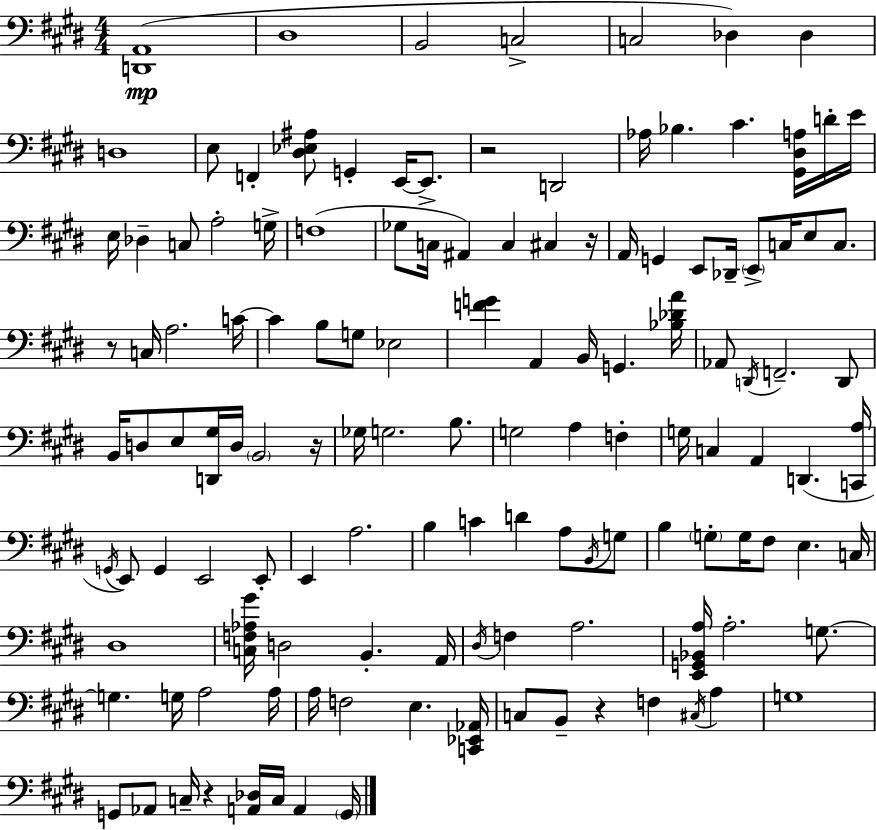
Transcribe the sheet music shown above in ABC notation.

X:1
T:
M:4/4
L:1/8
K:E clef=bass
(!mp![=D,,A,,]8 | D,8 | B,,4 !accent!=C,4 | =C,4 _D,2) _D,2 |
=D,8 | E, .=F,,2 [D,_E,^A,] .=G,,2 =E,,/2- !accent!=E,,3/2 | z4 =D,,4 | _A,/2 _B,3 C3 [G,,D,=A,]/2 .=D/2 E/2 |
E,/2 !tenuto!_D,2 =C, .A,4 !accent!=G,/2 | (=F,8 | _G, =C,/2 ^A,,2) =C,2 ^C,2 z/2 | A,,/2 =G,,2 E,, !tenuto!_D,,/2 !accent!E,, =C,/2 E, =C,3/2 |
z =C,/2 A,6 =C/2- | =C2 B, =G, _E,4 | [=F=G]2 A,,2 B,,/2 =G,,3 [_B,_DA]/2 | _A,, {/=D,,/2} !tenuto!=F,,6 =D,, |
B,,/2 =D, E, [=D,,G,]/2 =D,/2 B,,4 z/2 | _G,/2 =G,6 B,3/2 | =G,4 A,2 .=F,2 | =G,/2 =C,2 A,,2 (=D,,3 [=C,,A,]/2 |
{/=G,,/2} E,,) =G,,2 E,,4 .E,, | E,,2 A,6 | B,2 =C2 =D2 A, {/B,,/2} =G, | B,2 .=G, =G,/2 F, E,3 =C,/2 |
D,8 | [=C,=F,_A,G]/2 =D,4 .B,,3 =A,,/2 | {/D,/2} =F,2 A,6 | [E,,=G,,_B,,A,]/2 .A,6 =G,3/2- |
=G,3 =G,/2 A,4 A,/2 | A,/2 =F,4 E,3 [=C,,_E,,_A,,]/2 | =C, !tenuto!B,, z2 =F,2 {/^C,/2} A,2 | =G,8 |
=G,, _A,, !tenuto!=C,/2 z2 [=A,,_D,]/2 =C,/2 =A,,2 =G,,/2 |]